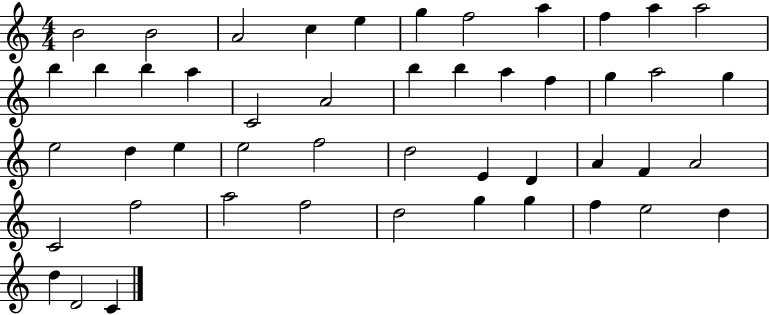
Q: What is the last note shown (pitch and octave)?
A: C4